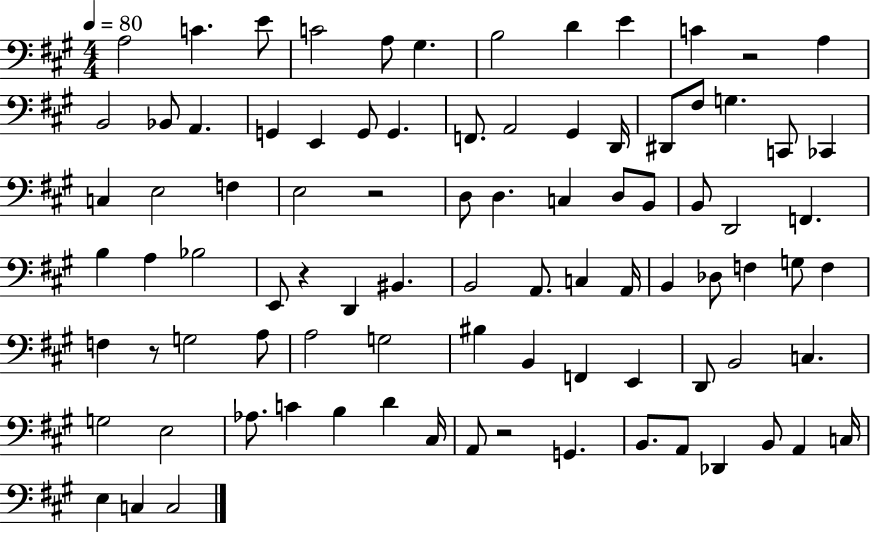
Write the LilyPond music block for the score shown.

{
  \clef bass
  \numericTimeSignature
  \time 4/4
  \key a \major
  \tempo 4 = 80
  a2 c'4. e'8 | c'2 a8 gis4. | b2 d'4 e'4 | c'4 r2 a4 | \break b,2 bes,8 a,4. | g,4 e,4 g,8 g,4. | f,8. a,2 gis,4 d,16 | dis,8 fis8 g4. c,8 ces,4 | \break c4 e2 f4 | e2 r2 | d8 d4. c4 d8 b,8 | b,8 d,2 f,4. | \break b4 a4 bes2 | e,8 r4 d,4 bis,4. | b,2 a,8. c4 a,16 | b,4 des8 f4 g8 f4 | \break f4 r8 g2 a8 | a2 g2 | bis4 b,4 f,4 e,4 | d,8 b,2 c4. | \break g2 e2 | aes8. c'4 b4 d'4 cis16 | a,8 r2 g,4. | b,8. a,8 des,4 b,8 a,4 c16 | \break e4 c4 c2 | \bar "|."
}